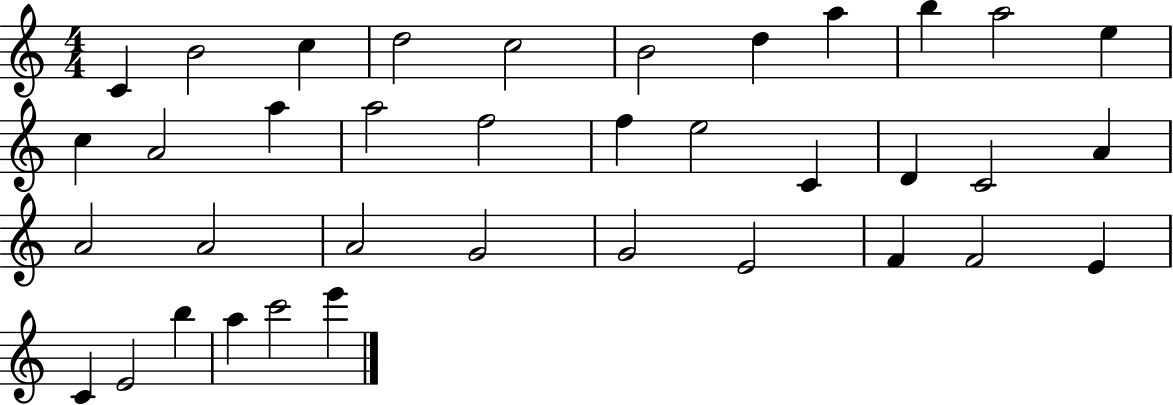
X:1
T:
M:4/4
L:1/8
K:C
C2 B4 c2 | d4 c4 | B4 d2 a2 | b2 a4 e2 |
c2 A4 a2 | a4 f4 | f2 e4 C2 | D2 C4 A2 |
A4 A4 | A4 G4 | G4 E4 | F2 F4 E2 |
C2 E4 b2 | a2 c'4 e'2 |]